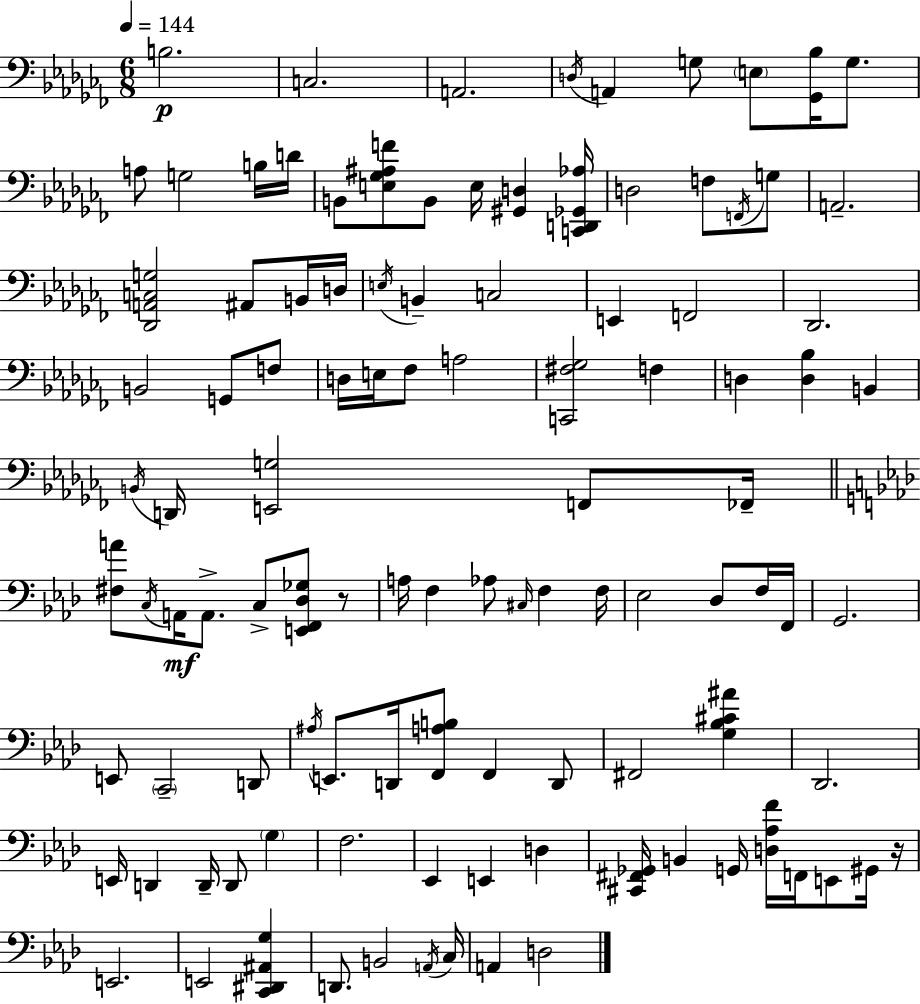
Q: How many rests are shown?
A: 2